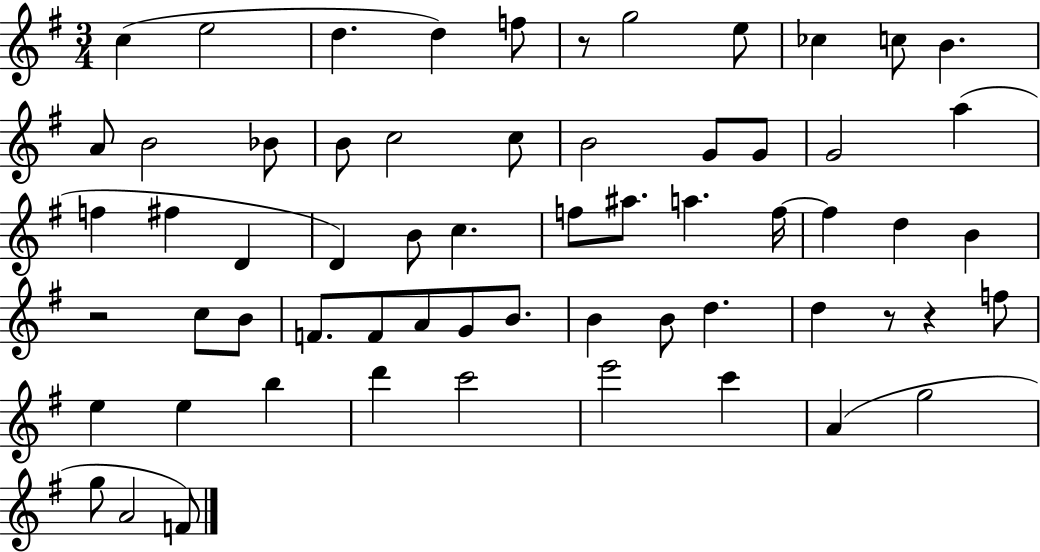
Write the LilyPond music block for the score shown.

{
  \clef treble
  \numericTimeSignature
  \time 3/4
  \key g \major
  c''4( e''2 | d''4. d''4) f''8 | r8 g''2 e''8 | ces''4 c''8 b'4. | \break a'8 b'2 bes'8 | b'8 c''2 c''8 | b'2 g'8 g'8 | g'2 a''4( | \break f''4 fis''4 d'4 | d'4) b'8 c''4. | f''8 ais''8. a''4. f''16~ | f''4 d''4 b'4 | \break r2 c''8 b'8 | f'8. f'8 a'8 g'8 b'8. | b'4 b'8 d''4. | d''4 r8 r4 f''8 | \break e''4 e''4 b''4 | d'''4 c'''2 | e'''2 c'''4 | a'4( g''2 | \break g''8 a'2 f'8) | \bar "|."
}